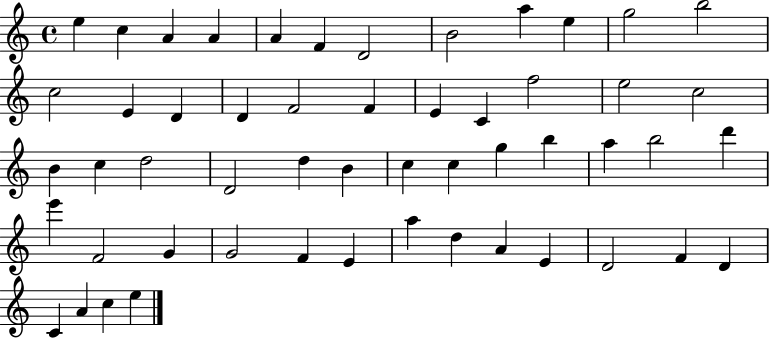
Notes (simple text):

E5/q C5/q A4/q A4/q A4/q F4/q D4/h B4/h A5/q E5/q G5/h B5/h C5/h E4/q D4/q D4/q F4/h F4/q E4/q C4/q F5/h E5/h C5/h B4/q C5/q D5/h D4/h D5/q B4/q C5/q C5/q G5/q B5/q A5/q B5/h D6/q E6/q F4/h G4/q G4/h F4/q E4/q A5/q D5/q A4/q E4/q D4/h F4/q D4/q C4/q A4/q C5/q E5/q